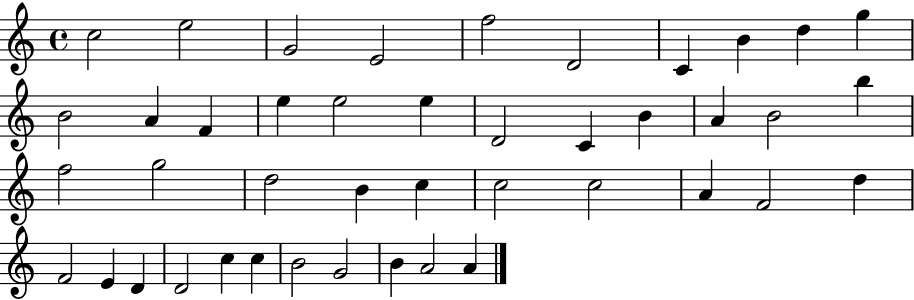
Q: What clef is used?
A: treble